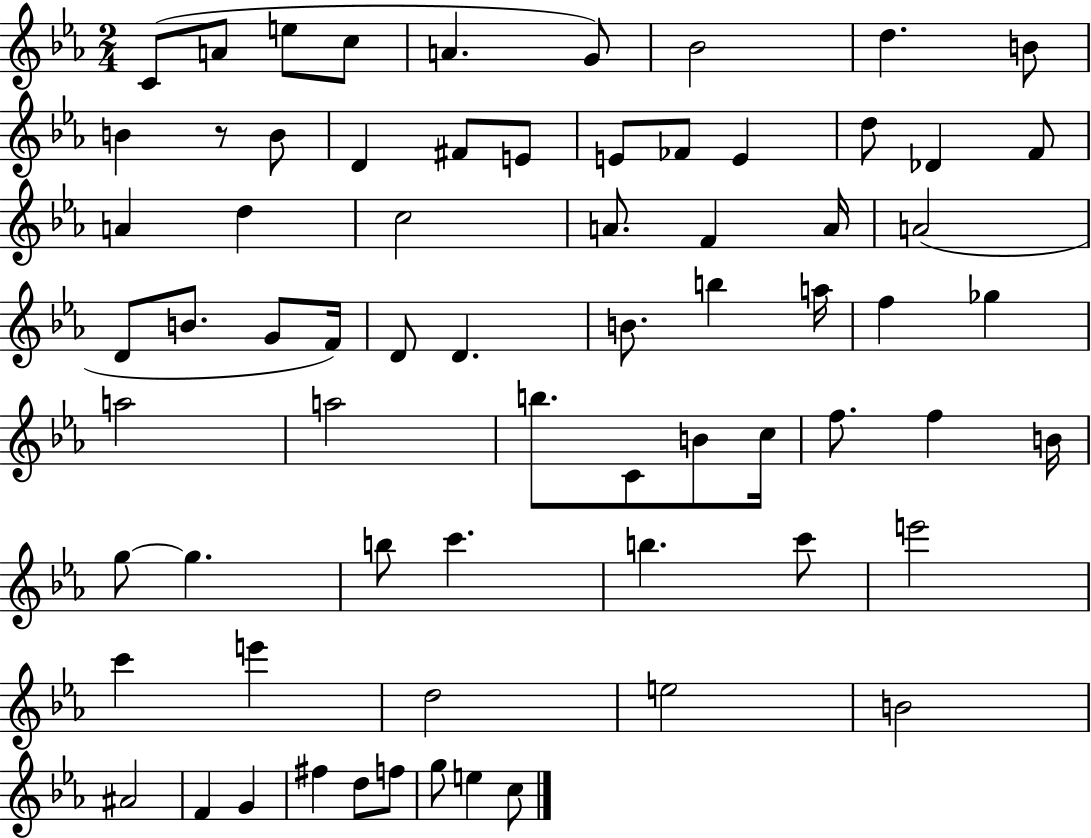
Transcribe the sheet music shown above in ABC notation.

X:1
T:
M:2/4
L:1/8
K:Eb
(C =A =e c | =A3 G) | B4 | d3 =B |
=B2 z =B | D2 ^F =E | =E _F =E2 | d _D2 F |
=A2 d2 | c4 | =A3/2 F2 =A/2 | (=A4 |
D =B3/2 G F/2) | D D3 | =B3/2 =b2 =a/2 | f2 _g2 |
=a4 | =a4 | =b3/2 C =B c/2 | f3/2 f2 =B/2 |
g- g3 | =b c'3 | =b3 c' | =e'4 |
c'2 =e'2 | d4 | =e4 | =B4 |
^A4 | F2 G2 | ^f2 d =f | g =e2 c |]